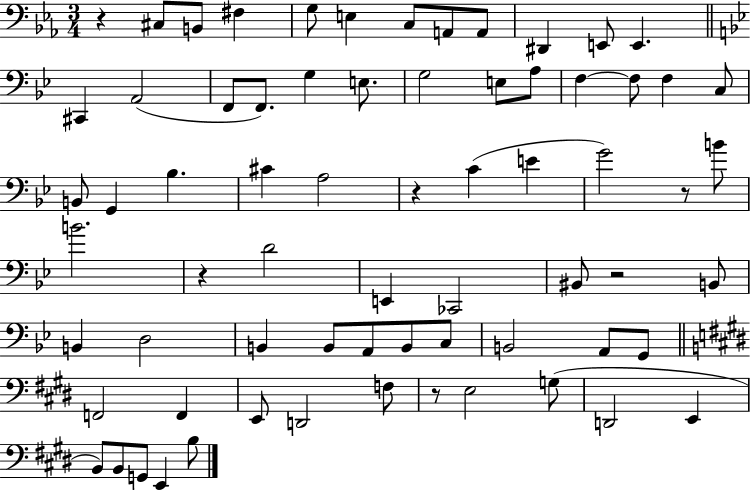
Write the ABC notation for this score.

X:1
T:
M:3/4
L:1/8
K:Eb clef=bass
z2 ^C, =B,, ^F,2 | G, =E,2 C, =A,, =A,, | ^D,,2 =E,, =E,,3 ||
K:Gm clef=bass
^C,,2 (A,,4 | F,, F,,3/2) G,2 =E,3/2 | G,4 =E, A, | F,2- F, F,2 C, |
=B,, G,,2 _B,3 | ^C2 A,4 | z2 (C2 =E2 | G4) z =B |
=B6 | z2 D4 | =E,,2 _C,,4 | ^B,, z4 =B,, |
=B,,2 D,4 | =B,,2 =B,, A,, =B,, C, | =B,,4 A,, G,, ||
K:E clef=bass
=F,,4 =F,,2 | E,, =D,,4 =F, | z E,4 (=G, | =D,,4 E,,2 |
B,,) B,, =G,, E,,2 B, |]